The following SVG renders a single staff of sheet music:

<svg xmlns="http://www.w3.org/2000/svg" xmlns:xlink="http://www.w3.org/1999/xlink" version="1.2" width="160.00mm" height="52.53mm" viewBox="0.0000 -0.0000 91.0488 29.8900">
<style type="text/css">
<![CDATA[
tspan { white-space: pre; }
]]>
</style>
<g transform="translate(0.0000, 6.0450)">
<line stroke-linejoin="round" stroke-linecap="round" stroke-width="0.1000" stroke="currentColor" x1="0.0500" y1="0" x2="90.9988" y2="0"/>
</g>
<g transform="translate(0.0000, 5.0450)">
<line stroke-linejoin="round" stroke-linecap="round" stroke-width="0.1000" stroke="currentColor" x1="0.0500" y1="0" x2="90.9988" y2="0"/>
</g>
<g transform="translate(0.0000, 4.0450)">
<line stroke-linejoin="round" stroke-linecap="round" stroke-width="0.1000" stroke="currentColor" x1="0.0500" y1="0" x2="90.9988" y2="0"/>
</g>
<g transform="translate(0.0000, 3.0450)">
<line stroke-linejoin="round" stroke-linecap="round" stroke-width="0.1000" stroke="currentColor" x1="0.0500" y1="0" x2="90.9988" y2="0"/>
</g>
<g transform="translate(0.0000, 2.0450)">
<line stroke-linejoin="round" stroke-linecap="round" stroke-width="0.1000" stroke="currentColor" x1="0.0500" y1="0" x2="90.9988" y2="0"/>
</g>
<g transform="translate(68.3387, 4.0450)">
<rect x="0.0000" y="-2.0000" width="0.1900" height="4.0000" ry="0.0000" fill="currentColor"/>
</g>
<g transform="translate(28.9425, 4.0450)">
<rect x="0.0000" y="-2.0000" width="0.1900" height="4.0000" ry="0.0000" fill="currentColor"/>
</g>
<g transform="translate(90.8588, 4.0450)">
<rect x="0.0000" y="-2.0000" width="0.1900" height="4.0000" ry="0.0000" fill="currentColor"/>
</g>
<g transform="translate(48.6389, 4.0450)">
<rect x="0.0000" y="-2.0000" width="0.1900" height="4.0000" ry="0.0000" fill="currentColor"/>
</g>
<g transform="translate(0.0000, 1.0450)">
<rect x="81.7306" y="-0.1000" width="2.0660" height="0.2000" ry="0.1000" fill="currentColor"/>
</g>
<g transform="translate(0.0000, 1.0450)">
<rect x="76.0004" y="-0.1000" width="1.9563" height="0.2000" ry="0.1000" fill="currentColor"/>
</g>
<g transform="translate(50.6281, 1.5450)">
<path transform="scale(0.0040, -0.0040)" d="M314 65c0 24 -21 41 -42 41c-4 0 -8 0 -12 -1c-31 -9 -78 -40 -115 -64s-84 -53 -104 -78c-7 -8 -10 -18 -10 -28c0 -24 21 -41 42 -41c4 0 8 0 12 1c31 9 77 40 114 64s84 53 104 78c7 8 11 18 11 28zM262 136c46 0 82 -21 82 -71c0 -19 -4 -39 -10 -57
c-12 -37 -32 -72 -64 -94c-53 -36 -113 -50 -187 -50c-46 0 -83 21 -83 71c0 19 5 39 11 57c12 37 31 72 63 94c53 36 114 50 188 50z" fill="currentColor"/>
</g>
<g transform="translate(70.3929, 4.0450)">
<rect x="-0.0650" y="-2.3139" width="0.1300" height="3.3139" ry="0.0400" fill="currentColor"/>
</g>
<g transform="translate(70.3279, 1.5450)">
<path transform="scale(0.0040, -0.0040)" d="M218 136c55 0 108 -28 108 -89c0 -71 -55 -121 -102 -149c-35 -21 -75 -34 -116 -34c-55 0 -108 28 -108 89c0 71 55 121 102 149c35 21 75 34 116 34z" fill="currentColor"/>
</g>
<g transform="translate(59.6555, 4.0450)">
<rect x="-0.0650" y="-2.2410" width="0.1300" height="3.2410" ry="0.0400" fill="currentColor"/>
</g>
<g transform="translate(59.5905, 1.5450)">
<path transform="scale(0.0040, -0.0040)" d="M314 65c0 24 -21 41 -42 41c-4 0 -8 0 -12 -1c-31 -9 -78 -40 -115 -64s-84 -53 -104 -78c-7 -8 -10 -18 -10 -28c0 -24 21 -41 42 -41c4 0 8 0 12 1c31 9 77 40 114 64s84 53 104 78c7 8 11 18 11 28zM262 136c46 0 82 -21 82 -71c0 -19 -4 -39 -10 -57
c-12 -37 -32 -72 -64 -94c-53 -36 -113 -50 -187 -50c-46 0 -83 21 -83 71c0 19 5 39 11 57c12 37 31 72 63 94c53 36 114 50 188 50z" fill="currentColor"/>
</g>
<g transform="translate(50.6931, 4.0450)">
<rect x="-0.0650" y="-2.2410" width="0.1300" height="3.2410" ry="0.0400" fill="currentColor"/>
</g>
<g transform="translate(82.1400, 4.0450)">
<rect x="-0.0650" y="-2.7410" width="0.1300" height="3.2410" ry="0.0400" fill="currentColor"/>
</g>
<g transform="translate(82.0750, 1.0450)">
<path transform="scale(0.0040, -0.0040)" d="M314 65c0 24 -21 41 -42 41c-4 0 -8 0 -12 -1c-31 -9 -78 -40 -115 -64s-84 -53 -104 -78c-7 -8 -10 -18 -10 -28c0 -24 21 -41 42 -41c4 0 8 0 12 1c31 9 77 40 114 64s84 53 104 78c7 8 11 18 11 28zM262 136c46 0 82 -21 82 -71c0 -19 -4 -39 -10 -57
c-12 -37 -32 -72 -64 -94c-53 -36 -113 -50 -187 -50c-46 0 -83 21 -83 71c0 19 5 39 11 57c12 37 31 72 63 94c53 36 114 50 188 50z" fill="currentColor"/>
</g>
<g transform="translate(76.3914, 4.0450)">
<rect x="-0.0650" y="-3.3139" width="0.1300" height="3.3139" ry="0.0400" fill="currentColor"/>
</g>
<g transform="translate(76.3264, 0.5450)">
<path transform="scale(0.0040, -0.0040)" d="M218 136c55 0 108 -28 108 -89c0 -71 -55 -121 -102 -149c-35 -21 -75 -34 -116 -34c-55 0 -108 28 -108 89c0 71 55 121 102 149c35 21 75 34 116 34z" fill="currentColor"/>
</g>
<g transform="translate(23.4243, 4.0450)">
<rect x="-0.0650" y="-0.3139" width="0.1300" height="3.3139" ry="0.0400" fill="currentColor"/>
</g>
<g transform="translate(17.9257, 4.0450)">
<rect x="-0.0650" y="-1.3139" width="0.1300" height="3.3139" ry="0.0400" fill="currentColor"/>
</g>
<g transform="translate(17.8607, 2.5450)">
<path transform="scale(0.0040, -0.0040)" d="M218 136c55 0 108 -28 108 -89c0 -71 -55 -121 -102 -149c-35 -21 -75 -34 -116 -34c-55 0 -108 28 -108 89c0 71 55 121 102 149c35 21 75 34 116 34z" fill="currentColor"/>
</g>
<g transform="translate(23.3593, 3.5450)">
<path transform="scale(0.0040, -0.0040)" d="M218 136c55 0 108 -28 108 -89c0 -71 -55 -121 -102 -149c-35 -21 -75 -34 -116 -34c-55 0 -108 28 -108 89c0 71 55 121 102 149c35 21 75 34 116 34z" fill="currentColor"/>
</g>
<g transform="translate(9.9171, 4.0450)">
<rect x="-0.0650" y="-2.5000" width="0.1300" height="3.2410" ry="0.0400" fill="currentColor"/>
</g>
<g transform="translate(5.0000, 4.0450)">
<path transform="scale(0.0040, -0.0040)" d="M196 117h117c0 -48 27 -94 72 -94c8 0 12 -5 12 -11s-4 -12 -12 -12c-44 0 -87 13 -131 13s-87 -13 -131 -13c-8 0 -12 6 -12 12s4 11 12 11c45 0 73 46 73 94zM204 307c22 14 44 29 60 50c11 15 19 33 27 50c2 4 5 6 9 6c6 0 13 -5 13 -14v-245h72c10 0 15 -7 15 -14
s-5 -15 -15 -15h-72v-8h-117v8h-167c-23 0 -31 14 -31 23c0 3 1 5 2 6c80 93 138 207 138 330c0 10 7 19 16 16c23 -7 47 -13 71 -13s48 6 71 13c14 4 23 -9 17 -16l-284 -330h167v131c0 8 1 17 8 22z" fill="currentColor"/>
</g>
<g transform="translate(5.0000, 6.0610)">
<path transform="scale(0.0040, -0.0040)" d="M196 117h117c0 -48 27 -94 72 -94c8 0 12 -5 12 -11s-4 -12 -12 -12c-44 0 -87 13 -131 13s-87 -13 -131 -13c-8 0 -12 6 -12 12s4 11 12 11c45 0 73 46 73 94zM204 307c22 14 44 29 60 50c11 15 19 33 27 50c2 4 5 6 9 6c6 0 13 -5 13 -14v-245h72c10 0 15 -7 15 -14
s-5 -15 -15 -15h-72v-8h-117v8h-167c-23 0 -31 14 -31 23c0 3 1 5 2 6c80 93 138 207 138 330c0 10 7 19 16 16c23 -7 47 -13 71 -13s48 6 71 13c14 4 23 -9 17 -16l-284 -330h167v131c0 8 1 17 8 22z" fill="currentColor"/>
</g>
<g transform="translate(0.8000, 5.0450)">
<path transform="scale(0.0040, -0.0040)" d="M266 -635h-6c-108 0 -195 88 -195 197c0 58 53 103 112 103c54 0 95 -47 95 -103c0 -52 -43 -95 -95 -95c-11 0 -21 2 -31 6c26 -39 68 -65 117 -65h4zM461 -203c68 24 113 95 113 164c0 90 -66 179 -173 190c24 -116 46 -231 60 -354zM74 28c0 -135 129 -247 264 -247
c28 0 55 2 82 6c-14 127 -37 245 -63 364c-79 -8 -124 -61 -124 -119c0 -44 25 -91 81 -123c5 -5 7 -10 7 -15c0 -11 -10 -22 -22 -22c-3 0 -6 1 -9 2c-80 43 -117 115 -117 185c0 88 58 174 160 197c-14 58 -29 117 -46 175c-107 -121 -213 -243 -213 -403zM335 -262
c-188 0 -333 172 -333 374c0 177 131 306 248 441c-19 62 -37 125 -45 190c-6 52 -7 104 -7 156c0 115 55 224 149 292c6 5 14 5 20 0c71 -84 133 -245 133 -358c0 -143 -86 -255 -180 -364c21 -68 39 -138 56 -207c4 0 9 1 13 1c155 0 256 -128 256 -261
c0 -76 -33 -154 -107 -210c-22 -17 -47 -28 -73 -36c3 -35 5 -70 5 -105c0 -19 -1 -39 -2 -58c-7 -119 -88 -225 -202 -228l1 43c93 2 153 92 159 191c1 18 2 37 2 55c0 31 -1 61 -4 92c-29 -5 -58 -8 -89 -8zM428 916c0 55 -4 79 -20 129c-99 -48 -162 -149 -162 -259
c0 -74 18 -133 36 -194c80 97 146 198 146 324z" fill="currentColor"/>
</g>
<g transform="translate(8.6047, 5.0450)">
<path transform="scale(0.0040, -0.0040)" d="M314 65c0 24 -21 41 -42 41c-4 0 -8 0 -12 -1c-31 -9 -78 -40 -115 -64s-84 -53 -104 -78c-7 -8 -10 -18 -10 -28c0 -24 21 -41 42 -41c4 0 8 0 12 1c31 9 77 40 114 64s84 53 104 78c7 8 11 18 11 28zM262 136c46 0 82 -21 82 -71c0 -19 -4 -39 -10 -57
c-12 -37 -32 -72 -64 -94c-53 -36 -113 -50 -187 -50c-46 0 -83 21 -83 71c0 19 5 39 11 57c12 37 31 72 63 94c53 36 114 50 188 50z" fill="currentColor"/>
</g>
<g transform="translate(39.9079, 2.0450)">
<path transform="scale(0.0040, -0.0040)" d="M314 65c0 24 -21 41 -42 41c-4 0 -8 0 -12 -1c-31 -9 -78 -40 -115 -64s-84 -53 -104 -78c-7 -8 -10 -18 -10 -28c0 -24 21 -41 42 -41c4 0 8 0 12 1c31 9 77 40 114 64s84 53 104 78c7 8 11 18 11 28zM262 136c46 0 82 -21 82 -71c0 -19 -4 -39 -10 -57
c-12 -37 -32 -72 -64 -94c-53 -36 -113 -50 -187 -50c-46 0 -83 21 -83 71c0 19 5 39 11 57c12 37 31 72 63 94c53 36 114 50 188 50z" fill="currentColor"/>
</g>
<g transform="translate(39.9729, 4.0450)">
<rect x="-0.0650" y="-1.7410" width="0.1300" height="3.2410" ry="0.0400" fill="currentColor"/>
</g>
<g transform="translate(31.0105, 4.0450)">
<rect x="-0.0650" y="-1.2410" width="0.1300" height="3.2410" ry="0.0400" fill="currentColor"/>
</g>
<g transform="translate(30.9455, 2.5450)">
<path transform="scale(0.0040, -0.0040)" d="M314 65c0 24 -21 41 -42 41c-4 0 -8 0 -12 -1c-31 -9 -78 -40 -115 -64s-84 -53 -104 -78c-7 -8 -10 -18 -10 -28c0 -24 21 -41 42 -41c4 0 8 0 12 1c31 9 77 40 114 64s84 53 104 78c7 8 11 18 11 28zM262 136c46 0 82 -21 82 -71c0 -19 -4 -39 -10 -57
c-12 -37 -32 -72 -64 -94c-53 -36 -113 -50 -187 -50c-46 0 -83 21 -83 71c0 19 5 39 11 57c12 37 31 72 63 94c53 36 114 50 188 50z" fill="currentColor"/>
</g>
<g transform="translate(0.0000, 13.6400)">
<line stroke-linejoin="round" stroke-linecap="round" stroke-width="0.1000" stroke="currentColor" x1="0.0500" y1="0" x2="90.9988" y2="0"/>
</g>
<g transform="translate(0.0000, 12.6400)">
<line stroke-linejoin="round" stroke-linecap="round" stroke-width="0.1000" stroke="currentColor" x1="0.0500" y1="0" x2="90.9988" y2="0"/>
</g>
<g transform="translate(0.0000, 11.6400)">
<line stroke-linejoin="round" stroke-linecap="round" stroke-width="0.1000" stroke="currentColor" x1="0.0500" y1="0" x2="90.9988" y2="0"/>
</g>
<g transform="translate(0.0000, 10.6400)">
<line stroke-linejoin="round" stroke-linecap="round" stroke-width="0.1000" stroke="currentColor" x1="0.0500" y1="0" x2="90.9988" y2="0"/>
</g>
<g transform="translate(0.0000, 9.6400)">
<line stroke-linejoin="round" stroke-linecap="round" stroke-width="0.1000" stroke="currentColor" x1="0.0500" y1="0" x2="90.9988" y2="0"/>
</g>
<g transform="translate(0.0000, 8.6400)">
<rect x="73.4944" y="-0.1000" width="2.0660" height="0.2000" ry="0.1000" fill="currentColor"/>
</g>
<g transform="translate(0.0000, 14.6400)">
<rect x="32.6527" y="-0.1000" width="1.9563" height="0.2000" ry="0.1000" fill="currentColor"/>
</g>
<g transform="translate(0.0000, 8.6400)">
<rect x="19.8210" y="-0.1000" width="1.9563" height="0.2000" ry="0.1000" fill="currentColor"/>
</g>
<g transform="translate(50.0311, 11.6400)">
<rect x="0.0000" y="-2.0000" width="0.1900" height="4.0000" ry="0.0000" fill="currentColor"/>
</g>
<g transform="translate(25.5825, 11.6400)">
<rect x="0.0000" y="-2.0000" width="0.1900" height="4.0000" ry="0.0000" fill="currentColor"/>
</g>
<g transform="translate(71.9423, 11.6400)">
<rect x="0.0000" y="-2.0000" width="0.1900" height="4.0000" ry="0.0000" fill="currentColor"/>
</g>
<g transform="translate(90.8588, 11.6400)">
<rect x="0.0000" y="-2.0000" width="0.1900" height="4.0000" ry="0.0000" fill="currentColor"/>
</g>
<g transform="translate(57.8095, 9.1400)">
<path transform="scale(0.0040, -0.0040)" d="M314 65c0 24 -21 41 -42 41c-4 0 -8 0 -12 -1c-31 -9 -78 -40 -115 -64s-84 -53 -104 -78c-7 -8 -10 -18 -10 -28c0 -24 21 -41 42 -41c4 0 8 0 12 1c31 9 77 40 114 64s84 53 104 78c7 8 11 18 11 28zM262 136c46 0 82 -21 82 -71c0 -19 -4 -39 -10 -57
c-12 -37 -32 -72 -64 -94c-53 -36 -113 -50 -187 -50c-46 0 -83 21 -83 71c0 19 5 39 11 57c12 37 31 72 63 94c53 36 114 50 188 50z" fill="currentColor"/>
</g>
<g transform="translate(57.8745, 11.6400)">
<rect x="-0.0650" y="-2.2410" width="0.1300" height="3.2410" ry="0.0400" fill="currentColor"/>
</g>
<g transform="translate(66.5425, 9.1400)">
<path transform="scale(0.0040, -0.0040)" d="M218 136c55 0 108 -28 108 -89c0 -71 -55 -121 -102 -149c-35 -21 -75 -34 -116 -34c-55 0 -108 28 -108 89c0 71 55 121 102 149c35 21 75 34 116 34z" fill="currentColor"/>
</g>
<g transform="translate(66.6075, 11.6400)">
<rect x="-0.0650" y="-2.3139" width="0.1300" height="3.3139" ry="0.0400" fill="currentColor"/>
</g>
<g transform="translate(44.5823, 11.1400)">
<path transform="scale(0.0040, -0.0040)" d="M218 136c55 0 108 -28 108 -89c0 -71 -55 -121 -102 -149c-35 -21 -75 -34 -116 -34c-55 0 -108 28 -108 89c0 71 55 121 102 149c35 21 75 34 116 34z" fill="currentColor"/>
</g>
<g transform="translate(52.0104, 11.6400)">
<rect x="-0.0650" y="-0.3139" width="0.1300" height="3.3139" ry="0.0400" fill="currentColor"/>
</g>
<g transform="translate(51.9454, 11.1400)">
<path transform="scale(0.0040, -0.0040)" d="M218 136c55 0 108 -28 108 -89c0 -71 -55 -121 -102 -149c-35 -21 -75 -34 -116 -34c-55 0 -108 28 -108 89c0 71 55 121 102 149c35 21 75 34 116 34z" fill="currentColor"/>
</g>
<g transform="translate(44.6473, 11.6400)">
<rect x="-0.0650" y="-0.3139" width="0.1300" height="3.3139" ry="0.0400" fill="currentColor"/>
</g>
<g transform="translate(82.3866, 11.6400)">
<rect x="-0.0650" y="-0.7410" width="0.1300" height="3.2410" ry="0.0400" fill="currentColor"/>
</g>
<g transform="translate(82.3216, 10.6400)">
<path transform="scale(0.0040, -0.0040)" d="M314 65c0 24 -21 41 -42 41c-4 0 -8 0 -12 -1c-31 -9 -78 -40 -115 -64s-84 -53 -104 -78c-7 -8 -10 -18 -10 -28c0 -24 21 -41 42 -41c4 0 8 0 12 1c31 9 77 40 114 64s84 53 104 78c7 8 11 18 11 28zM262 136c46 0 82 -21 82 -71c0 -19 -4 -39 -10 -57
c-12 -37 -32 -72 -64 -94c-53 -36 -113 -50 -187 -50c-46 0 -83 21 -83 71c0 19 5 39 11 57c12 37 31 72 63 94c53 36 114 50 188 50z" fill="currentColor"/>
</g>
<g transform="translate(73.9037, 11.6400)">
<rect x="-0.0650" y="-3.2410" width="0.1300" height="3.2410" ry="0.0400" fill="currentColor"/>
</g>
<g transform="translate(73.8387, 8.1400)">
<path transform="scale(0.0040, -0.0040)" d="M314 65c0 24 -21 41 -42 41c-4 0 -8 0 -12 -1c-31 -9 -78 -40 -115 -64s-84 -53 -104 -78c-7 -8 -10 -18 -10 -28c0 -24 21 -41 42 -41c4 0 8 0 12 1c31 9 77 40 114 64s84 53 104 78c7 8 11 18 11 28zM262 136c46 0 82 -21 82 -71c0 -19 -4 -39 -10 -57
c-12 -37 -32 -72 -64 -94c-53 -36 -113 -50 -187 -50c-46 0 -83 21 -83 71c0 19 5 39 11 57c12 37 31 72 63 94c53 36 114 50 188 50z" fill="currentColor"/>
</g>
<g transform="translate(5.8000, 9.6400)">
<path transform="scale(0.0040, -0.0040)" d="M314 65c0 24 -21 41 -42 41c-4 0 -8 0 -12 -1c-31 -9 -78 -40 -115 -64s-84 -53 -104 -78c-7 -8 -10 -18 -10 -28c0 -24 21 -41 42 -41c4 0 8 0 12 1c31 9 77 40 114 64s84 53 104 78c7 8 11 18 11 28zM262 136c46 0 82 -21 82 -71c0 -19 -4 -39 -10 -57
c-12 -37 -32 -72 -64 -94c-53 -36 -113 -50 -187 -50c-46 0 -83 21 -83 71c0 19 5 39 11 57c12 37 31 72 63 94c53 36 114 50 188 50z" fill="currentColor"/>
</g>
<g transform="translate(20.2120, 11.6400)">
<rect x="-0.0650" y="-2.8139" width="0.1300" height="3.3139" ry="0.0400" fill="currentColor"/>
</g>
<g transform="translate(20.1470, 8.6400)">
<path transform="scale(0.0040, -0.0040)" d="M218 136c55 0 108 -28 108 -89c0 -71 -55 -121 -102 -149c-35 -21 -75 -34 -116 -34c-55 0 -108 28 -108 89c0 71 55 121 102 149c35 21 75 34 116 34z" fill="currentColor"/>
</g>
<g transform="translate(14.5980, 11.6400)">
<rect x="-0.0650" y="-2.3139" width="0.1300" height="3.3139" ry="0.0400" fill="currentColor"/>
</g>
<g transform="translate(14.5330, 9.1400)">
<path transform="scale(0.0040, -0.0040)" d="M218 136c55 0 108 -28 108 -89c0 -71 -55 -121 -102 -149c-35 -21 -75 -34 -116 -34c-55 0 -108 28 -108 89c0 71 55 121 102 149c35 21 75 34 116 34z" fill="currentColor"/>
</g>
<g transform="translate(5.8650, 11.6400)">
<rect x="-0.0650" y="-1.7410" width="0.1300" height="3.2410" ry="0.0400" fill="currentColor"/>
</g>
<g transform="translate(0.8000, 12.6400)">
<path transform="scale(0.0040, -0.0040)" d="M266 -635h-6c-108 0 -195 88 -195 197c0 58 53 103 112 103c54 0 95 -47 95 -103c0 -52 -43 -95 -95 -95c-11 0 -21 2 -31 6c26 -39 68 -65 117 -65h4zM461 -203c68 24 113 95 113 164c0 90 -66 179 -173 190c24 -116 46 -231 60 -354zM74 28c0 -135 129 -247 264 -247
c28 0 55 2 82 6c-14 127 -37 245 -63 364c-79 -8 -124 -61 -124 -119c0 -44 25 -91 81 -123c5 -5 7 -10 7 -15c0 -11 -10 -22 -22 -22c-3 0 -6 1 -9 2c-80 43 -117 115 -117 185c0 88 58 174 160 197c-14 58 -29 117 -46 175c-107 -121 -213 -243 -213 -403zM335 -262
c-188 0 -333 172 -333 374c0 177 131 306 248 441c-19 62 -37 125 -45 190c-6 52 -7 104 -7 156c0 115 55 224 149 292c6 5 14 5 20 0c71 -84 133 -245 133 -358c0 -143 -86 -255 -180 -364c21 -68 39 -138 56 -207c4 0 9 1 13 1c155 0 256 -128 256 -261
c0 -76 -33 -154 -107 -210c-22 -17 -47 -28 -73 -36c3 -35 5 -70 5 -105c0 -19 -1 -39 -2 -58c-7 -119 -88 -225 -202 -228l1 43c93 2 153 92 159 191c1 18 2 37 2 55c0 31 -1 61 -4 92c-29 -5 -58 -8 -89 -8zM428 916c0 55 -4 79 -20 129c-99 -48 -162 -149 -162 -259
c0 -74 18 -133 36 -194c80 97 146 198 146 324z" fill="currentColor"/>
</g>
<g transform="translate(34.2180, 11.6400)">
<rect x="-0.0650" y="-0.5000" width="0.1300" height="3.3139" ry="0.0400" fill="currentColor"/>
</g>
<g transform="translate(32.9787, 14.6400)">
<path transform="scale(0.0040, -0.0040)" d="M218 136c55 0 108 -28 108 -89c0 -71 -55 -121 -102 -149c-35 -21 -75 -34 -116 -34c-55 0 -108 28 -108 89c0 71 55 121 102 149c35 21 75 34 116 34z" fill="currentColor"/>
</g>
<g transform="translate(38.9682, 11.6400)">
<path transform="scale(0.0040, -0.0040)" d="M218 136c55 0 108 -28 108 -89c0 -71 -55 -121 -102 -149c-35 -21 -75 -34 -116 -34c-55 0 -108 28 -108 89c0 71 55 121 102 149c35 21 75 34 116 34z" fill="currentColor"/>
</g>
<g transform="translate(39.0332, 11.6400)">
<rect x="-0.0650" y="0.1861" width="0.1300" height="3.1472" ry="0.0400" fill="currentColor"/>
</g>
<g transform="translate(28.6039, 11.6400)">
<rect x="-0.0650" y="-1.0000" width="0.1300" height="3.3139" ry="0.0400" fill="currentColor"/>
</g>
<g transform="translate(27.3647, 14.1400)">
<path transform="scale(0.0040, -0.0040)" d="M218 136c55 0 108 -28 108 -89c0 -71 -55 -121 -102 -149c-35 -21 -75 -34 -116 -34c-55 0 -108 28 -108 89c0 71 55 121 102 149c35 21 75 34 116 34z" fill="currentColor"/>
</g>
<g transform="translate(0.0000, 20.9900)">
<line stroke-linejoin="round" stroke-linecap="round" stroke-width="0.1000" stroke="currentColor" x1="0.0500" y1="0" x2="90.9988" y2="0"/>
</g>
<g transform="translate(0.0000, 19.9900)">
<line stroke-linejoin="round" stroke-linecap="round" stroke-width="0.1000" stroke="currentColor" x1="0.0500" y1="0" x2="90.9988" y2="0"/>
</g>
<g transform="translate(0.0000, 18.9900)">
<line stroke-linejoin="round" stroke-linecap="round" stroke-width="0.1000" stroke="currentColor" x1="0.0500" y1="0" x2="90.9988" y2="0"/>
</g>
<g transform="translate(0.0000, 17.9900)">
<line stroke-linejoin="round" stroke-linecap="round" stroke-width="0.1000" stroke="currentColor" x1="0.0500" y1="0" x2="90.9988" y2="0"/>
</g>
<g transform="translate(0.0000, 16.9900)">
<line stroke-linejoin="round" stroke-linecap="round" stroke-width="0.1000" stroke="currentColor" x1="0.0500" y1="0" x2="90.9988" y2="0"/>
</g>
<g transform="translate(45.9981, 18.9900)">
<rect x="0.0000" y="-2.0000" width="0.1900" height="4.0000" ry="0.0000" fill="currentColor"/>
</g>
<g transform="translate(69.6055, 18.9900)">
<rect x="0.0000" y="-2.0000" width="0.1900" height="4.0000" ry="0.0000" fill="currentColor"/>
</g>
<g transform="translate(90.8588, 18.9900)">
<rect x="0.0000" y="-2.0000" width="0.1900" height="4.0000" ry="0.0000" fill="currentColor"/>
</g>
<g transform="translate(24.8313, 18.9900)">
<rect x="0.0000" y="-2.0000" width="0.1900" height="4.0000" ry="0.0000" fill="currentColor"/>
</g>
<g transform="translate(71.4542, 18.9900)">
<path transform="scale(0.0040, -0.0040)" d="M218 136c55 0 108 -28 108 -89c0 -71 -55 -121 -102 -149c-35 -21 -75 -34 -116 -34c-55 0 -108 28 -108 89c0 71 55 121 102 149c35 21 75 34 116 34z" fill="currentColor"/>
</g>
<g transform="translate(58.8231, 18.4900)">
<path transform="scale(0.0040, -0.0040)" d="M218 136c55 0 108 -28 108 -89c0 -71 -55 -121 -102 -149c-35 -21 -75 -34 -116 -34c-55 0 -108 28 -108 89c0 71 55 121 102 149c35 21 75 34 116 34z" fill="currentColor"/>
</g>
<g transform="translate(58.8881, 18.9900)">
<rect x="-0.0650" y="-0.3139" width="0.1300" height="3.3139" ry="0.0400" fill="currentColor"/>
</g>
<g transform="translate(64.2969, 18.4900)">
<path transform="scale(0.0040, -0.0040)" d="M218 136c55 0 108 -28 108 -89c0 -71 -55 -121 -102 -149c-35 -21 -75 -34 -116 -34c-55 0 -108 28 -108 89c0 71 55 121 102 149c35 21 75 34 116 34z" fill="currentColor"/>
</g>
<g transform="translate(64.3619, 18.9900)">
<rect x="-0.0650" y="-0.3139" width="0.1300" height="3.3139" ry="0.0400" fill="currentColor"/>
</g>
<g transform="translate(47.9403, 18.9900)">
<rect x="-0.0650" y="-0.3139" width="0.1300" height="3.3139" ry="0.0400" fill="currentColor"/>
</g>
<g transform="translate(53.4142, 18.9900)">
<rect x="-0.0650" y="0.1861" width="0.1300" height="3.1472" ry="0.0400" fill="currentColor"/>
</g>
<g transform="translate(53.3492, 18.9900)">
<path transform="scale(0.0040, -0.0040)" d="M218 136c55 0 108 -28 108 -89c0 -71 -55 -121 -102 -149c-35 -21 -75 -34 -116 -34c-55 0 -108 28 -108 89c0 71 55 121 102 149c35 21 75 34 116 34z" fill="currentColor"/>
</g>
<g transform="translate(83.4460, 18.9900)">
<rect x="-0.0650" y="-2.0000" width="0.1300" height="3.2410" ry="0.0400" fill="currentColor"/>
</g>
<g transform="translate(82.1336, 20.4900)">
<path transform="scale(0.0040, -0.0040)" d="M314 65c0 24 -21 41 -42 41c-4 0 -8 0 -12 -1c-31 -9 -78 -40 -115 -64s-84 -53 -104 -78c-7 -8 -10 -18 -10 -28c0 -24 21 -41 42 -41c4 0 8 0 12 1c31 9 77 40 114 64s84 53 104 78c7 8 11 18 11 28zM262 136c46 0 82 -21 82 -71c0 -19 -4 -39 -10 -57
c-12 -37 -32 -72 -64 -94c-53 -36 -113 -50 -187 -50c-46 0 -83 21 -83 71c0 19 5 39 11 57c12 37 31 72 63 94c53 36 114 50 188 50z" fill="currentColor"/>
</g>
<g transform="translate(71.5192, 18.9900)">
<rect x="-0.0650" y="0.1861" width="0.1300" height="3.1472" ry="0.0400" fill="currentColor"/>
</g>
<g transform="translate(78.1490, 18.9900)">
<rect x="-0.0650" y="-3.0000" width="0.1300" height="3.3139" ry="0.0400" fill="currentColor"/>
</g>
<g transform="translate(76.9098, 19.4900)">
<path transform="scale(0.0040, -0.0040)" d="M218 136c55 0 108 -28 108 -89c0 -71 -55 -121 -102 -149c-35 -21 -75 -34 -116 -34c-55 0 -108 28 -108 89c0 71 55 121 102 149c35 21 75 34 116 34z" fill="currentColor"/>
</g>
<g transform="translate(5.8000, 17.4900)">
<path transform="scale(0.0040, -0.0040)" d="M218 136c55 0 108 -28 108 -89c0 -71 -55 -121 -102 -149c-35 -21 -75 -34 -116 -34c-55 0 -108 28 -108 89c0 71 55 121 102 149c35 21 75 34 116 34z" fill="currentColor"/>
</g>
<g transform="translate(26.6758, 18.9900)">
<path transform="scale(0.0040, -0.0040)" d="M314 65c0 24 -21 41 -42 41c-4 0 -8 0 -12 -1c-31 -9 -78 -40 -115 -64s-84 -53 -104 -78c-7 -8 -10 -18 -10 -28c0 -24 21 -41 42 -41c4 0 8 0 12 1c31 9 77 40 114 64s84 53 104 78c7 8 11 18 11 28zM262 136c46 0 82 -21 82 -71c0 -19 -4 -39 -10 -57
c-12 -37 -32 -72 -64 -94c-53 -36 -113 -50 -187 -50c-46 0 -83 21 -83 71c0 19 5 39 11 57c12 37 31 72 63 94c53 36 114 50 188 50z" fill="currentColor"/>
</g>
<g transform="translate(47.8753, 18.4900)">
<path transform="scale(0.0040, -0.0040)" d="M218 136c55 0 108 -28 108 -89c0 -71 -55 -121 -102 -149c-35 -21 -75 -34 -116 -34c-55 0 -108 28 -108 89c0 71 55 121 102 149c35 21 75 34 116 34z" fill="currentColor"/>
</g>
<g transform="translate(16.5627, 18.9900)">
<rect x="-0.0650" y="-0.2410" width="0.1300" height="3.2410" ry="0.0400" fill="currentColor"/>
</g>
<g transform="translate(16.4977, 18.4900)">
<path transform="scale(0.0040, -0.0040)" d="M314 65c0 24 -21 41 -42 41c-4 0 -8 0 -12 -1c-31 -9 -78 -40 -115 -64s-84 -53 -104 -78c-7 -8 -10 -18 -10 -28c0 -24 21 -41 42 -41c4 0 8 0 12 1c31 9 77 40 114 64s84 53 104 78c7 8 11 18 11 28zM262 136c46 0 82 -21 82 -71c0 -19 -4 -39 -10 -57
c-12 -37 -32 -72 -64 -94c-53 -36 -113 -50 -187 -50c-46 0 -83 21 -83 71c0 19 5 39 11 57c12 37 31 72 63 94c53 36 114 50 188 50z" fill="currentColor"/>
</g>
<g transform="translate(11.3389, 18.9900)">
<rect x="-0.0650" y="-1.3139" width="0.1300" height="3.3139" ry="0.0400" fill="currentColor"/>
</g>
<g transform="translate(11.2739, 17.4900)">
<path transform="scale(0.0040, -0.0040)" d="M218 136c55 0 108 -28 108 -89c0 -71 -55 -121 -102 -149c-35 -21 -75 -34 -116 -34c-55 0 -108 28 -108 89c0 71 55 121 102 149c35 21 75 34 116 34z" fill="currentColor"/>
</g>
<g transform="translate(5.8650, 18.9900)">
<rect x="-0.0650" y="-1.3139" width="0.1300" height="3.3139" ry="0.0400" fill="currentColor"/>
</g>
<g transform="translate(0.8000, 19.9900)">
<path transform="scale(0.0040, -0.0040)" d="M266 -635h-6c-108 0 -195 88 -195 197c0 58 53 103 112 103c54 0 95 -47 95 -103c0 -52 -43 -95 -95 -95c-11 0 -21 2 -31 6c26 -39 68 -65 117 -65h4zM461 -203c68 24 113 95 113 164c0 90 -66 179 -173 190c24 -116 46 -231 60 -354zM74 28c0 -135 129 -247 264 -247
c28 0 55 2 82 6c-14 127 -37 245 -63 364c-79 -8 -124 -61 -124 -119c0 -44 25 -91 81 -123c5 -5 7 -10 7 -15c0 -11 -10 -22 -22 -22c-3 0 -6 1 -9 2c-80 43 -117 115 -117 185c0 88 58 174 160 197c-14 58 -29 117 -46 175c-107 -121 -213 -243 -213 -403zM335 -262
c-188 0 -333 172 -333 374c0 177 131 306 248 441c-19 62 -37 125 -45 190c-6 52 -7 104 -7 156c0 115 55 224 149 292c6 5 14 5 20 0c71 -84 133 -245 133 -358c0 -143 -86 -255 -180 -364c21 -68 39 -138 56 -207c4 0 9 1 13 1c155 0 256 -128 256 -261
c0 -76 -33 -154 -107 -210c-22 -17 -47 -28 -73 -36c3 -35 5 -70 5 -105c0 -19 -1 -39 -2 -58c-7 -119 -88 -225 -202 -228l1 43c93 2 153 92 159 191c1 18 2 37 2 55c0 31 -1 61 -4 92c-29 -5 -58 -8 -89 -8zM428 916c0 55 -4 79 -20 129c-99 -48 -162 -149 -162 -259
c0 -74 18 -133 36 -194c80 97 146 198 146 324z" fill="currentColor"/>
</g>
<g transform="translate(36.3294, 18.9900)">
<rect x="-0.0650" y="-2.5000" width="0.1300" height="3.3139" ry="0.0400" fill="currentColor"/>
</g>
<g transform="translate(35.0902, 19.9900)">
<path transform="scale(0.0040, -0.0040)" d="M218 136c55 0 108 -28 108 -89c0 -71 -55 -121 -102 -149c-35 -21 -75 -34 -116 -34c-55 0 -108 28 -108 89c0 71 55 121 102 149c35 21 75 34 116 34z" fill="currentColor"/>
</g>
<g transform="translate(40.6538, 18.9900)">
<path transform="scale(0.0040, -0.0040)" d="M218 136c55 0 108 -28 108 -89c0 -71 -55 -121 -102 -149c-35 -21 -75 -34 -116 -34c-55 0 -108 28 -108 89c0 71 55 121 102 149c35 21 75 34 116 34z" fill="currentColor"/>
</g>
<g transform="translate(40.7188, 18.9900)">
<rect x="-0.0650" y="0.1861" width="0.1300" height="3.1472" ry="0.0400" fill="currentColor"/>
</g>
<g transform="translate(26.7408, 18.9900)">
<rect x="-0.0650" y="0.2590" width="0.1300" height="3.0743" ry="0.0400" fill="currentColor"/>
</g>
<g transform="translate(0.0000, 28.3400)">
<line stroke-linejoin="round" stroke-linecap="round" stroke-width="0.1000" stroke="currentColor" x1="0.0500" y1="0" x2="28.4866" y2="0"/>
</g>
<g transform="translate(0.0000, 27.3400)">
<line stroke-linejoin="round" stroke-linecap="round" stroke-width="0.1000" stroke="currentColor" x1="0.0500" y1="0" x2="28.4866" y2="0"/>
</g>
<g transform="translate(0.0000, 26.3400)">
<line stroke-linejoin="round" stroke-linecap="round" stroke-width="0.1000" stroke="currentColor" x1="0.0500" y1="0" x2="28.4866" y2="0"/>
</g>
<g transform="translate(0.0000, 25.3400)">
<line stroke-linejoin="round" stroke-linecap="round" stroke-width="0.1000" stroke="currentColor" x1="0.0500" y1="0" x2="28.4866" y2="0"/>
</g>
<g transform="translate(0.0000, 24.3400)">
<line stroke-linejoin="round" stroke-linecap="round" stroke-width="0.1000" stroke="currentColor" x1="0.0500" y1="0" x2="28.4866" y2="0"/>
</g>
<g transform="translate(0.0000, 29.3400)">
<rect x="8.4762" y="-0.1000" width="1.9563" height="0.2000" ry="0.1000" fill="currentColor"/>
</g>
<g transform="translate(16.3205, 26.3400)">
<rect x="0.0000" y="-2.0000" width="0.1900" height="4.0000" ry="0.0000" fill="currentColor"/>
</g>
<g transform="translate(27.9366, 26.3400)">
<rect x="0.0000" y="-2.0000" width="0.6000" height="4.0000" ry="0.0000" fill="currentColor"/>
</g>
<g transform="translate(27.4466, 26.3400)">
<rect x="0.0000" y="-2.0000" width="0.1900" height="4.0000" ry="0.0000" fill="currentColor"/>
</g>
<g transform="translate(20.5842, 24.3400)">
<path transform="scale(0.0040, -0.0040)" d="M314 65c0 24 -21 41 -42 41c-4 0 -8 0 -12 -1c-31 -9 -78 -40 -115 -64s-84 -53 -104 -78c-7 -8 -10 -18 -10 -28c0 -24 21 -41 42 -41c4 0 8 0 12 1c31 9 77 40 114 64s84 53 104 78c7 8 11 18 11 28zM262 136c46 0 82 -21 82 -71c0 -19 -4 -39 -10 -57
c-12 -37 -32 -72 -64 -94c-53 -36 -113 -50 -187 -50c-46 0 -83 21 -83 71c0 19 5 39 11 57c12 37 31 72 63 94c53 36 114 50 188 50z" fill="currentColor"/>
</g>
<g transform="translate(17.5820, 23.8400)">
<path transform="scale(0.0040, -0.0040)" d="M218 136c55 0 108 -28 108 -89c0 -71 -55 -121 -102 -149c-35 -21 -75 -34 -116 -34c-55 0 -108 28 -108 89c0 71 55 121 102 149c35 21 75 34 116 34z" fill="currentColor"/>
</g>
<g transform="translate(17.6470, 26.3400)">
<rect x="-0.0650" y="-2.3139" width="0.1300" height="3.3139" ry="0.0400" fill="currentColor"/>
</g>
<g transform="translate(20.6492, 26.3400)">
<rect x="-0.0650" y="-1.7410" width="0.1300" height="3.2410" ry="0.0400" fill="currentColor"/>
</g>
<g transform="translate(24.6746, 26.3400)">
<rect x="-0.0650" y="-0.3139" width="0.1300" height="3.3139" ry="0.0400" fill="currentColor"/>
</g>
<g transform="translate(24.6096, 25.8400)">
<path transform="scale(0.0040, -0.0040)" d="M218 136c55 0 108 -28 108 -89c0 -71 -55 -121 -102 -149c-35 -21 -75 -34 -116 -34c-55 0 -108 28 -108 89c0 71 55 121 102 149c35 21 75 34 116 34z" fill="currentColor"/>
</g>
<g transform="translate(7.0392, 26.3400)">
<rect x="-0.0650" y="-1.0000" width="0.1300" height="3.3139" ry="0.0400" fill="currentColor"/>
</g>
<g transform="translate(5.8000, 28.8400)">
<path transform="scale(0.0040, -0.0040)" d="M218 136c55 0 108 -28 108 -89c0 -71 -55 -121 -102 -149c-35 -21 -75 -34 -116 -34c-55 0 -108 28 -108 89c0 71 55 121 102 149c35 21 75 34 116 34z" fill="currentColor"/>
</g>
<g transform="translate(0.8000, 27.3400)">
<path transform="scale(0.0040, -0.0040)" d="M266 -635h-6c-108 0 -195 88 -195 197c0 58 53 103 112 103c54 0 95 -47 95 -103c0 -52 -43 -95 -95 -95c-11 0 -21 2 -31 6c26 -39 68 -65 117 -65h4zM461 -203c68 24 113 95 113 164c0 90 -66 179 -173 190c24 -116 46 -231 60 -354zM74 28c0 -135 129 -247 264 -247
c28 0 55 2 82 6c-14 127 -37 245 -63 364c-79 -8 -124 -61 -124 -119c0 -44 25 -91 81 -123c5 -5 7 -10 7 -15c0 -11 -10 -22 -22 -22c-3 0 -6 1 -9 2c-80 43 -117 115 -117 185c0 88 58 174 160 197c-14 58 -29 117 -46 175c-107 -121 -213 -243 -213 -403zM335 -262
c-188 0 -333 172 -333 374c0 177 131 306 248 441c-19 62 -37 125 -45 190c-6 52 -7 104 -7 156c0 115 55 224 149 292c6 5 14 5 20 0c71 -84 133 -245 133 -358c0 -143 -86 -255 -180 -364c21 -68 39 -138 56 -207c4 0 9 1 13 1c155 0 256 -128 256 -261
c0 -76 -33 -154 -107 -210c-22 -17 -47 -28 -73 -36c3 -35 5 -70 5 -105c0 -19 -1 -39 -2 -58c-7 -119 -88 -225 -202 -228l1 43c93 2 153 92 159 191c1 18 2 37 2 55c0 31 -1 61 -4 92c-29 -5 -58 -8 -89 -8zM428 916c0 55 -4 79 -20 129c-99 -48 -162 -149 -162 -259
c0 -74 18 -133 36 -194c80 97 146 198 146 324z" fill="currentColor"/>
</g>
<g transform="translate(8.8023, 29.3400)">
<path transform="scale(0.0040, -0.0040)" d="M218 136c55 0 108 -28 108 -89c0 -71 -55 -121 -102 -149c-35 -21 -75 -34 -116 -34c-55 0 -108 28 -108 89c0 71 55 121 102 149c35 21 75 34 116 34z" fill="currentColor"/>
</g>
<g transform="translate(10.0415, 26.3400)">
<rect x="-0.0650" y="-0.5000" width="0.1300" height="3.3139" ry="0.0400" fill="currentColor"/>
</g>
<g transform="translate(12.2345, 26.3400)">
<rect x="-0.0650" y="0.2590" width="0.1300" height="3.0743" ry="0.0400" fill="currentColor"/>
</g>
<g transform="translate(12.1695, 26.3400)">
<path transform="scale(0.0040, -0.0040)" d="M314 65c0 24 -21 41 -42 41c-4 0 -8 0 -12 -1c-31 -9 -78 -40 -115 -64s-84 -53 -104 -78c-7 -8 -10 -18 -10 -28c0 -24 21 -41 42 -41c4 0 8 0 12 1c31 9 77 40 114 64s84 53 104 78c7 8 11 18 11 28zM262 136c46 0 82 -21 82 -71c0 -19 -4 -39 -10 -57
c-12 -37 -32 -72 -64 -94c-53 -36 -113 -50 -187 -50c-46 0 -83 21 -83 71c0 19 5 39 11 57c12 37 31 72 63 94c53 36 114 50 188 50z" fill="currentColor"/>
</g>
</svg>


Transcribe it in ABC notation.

X:1
T:
M:4/4
L:1/8
K:C
G4 e2 c2 | e4 f4 | g4 g4 | g2 b2 a4 |
f4 g2 a2 | D2 C2 B2 c2 | c2 g4 g2 | b4 d4 |
e2 e2 c4 | B4 G2 B2 | c2 B2 c2 c2 | B2 A2 F4 |
D2 C2 B4 | g2 f4 c2 |]